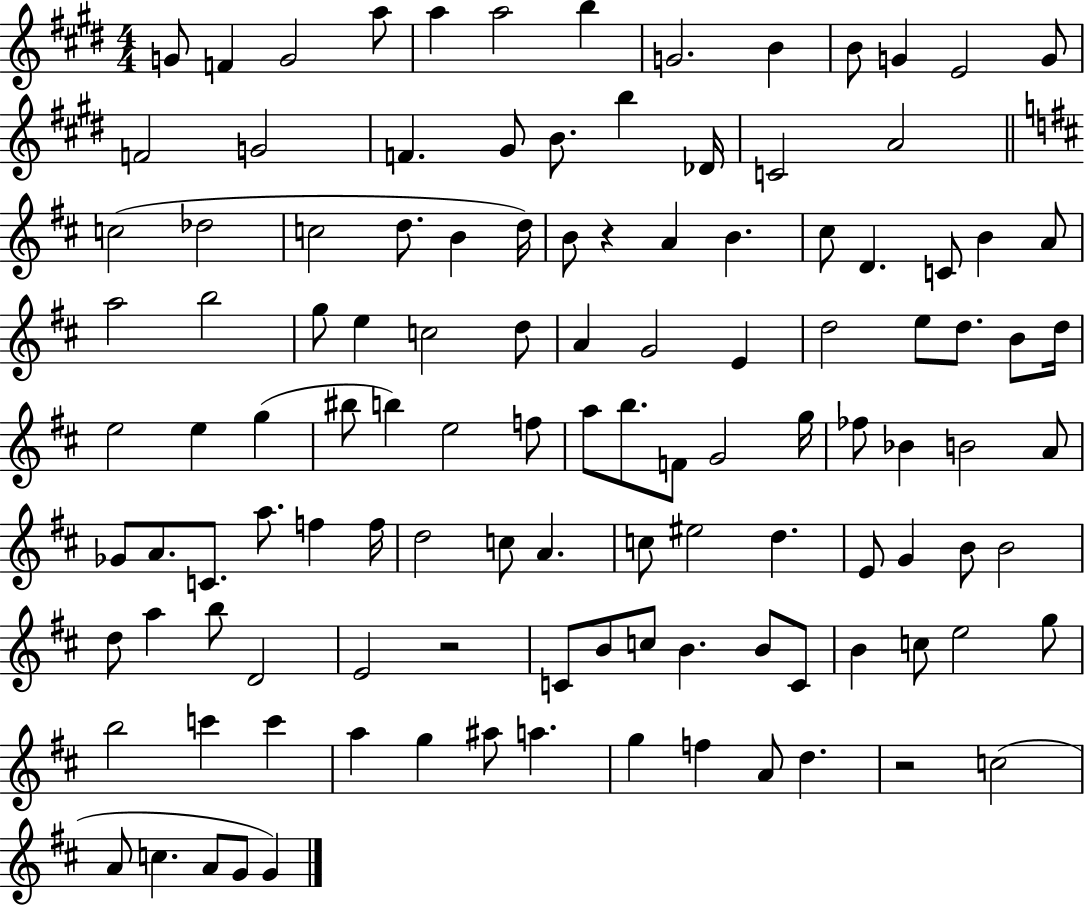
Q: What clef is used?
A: treble